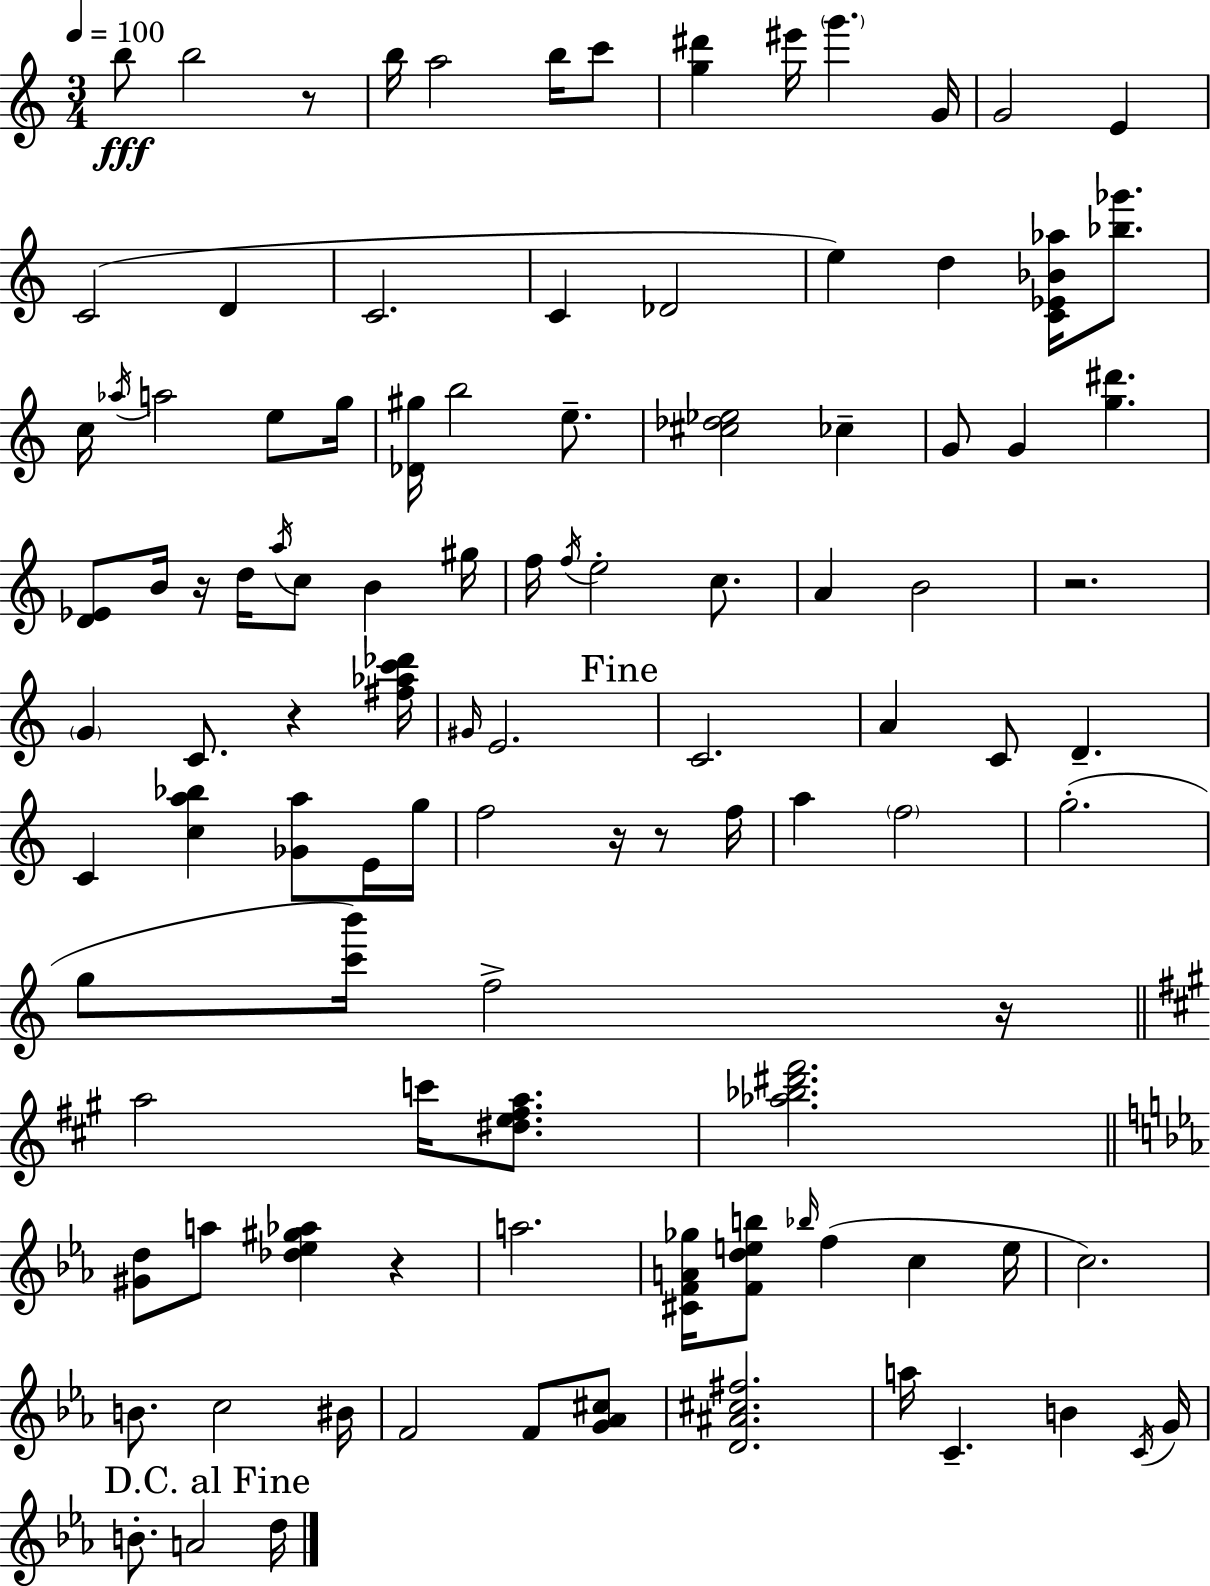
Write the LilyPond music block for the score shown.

{
  \clef treble
  \numericTimeSignature
  \time 3/4
  \key a \minor
  \tempo 4 = 100
  b''8\fff b''2 r8 | b''16 a''2 b''16 c'''8 | <g'' dis'''>4 eis'''16 \parenthesize g'''4. g'16 | g'2 e'4 | \break c'2( d'4 | c'2. | c'4 des'2 | e''4) d''4 <c' ees' bes' aes''>16 <bes'' ges'''>8. | \break c''16 \acciaccatura { aes''16 } a''2 e''8 g''16 | <des' gis''>16 b''2 e''8.-- | <cis'' des'' ees''>2 ces''4-- | g'8 g'4 <g'' dis'''>4. | \break <d' ees'>8 b'16 r16 d''16 \acciaccatura { a''16 } c''8 b'4 gis''16 | f''16 \acciaccatura { f''16 } e''2-. c''8. | a'4 b'2 | r2. | \break \parenthesize g'4 c'8. r4 <fis'' aes'' c''' des'''>16 | \grace { gis'16 } e'2. | \once \override Score.RehearsalMark.break-visibility = #begin-of-line-invisible \once \override Score.RehearsalMark.self-alignment-X = #RIGHT \mark "Fine" c'2. | a'4 c'8 d'4.-- | \break c'4 <c'' a'' bes''>4 <ges' a''>8 e'16 g''16 | f''2 r16 r8 f''16 | a''4 \parenthesize f''2 | g''2.-.( | \break g''8 <c''' b'''>16) f''2-> r16 | \bar "||" \break \key a \major a''2 c'''16 <dis'' e'' fis'' a''>8. | <aes'' bes'' dis''' fis'''>2. | \bar "||" \break \key c \minor <gis' d''>8 a''8 <des'' ees'' gis'' aes''>4 r4 | a''2. | <cis' f' a' ges''>16 <f' d'' e'' b''>8 \grace { bes''16 } f''4( c''4 e''16 | c''2.) | \break b'8. c''2 bis'16 | f'2 f'8 <g' aes' cis''>8 | <d' ais' cis'' fis''>2. | a''16 c'4.-- b'4 \acciaccatura { c'16 } g'16 | \break b'8.-. a'2 d''16 | \once \override Score.RehearsalMark.break-visibility = #begin-of-line-invisible \once \override Score.RehearsalMark.self-alignment-X = #RIGHT \mark "D.C. al Fine" \bar "|."
}